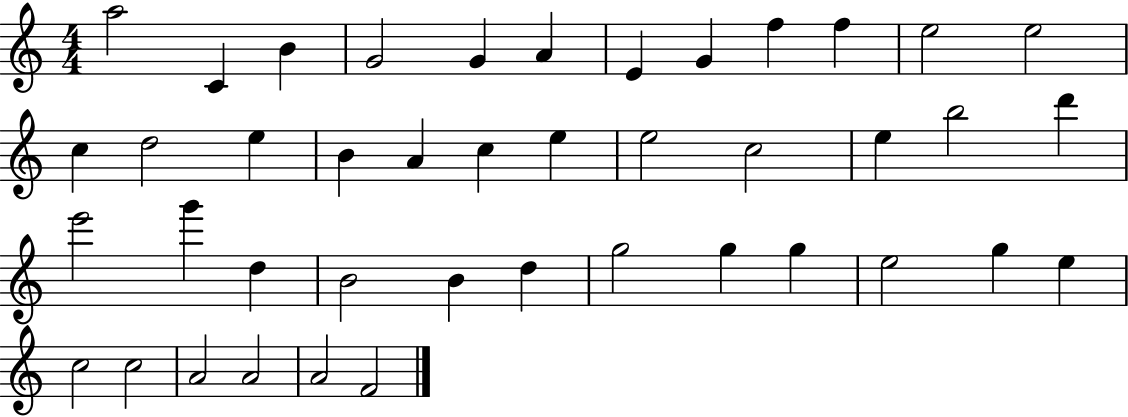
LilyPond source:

{
  \clef treble
  \numericTimeSignature
  \time 4/4
  \key c \major
  a''2 c'4 b'4 | g'2 g'4 a'4 | e'4 g'4 f''4 f''4 | e''2 e''2 | \break c''4 d''2 e''4 | b'4 a'4 c''4 e''4 | e''2 c''2 | e''4 b''2 d'''4 | \break e'''2 g'''4 d''4 | b'2 b'4 d''4 | g''2 g''4 g''4 | e''2 g''4 e''4 | \break c''2 c''2 | a'2 a'2 | a'2 f'2 | \bar "|."
}